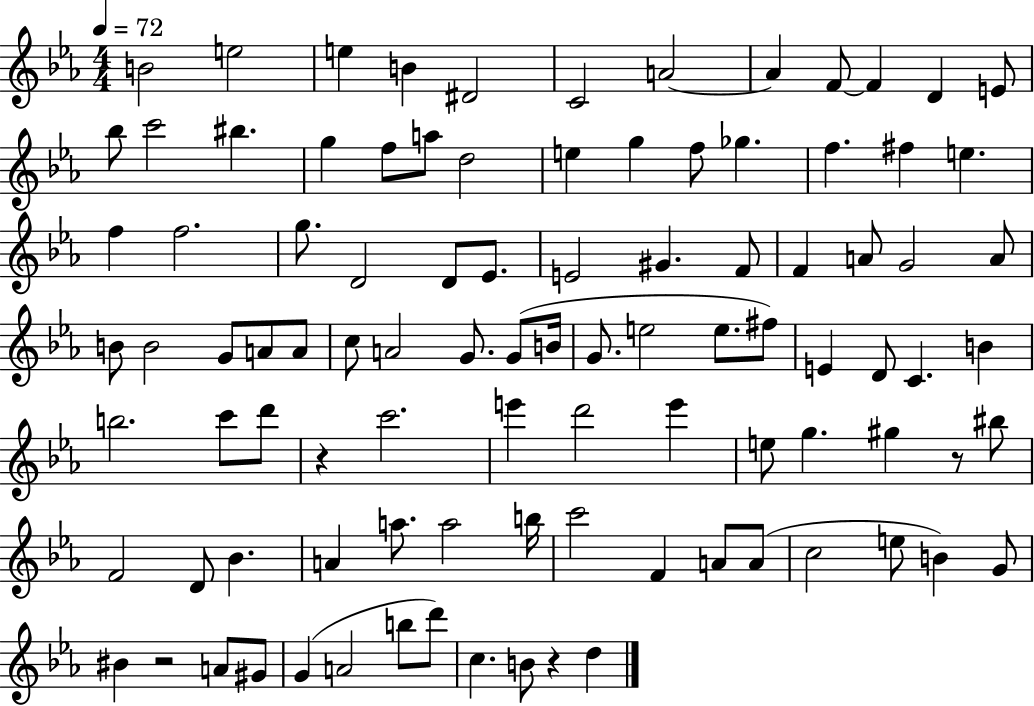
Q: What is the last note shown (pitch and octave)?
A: D5